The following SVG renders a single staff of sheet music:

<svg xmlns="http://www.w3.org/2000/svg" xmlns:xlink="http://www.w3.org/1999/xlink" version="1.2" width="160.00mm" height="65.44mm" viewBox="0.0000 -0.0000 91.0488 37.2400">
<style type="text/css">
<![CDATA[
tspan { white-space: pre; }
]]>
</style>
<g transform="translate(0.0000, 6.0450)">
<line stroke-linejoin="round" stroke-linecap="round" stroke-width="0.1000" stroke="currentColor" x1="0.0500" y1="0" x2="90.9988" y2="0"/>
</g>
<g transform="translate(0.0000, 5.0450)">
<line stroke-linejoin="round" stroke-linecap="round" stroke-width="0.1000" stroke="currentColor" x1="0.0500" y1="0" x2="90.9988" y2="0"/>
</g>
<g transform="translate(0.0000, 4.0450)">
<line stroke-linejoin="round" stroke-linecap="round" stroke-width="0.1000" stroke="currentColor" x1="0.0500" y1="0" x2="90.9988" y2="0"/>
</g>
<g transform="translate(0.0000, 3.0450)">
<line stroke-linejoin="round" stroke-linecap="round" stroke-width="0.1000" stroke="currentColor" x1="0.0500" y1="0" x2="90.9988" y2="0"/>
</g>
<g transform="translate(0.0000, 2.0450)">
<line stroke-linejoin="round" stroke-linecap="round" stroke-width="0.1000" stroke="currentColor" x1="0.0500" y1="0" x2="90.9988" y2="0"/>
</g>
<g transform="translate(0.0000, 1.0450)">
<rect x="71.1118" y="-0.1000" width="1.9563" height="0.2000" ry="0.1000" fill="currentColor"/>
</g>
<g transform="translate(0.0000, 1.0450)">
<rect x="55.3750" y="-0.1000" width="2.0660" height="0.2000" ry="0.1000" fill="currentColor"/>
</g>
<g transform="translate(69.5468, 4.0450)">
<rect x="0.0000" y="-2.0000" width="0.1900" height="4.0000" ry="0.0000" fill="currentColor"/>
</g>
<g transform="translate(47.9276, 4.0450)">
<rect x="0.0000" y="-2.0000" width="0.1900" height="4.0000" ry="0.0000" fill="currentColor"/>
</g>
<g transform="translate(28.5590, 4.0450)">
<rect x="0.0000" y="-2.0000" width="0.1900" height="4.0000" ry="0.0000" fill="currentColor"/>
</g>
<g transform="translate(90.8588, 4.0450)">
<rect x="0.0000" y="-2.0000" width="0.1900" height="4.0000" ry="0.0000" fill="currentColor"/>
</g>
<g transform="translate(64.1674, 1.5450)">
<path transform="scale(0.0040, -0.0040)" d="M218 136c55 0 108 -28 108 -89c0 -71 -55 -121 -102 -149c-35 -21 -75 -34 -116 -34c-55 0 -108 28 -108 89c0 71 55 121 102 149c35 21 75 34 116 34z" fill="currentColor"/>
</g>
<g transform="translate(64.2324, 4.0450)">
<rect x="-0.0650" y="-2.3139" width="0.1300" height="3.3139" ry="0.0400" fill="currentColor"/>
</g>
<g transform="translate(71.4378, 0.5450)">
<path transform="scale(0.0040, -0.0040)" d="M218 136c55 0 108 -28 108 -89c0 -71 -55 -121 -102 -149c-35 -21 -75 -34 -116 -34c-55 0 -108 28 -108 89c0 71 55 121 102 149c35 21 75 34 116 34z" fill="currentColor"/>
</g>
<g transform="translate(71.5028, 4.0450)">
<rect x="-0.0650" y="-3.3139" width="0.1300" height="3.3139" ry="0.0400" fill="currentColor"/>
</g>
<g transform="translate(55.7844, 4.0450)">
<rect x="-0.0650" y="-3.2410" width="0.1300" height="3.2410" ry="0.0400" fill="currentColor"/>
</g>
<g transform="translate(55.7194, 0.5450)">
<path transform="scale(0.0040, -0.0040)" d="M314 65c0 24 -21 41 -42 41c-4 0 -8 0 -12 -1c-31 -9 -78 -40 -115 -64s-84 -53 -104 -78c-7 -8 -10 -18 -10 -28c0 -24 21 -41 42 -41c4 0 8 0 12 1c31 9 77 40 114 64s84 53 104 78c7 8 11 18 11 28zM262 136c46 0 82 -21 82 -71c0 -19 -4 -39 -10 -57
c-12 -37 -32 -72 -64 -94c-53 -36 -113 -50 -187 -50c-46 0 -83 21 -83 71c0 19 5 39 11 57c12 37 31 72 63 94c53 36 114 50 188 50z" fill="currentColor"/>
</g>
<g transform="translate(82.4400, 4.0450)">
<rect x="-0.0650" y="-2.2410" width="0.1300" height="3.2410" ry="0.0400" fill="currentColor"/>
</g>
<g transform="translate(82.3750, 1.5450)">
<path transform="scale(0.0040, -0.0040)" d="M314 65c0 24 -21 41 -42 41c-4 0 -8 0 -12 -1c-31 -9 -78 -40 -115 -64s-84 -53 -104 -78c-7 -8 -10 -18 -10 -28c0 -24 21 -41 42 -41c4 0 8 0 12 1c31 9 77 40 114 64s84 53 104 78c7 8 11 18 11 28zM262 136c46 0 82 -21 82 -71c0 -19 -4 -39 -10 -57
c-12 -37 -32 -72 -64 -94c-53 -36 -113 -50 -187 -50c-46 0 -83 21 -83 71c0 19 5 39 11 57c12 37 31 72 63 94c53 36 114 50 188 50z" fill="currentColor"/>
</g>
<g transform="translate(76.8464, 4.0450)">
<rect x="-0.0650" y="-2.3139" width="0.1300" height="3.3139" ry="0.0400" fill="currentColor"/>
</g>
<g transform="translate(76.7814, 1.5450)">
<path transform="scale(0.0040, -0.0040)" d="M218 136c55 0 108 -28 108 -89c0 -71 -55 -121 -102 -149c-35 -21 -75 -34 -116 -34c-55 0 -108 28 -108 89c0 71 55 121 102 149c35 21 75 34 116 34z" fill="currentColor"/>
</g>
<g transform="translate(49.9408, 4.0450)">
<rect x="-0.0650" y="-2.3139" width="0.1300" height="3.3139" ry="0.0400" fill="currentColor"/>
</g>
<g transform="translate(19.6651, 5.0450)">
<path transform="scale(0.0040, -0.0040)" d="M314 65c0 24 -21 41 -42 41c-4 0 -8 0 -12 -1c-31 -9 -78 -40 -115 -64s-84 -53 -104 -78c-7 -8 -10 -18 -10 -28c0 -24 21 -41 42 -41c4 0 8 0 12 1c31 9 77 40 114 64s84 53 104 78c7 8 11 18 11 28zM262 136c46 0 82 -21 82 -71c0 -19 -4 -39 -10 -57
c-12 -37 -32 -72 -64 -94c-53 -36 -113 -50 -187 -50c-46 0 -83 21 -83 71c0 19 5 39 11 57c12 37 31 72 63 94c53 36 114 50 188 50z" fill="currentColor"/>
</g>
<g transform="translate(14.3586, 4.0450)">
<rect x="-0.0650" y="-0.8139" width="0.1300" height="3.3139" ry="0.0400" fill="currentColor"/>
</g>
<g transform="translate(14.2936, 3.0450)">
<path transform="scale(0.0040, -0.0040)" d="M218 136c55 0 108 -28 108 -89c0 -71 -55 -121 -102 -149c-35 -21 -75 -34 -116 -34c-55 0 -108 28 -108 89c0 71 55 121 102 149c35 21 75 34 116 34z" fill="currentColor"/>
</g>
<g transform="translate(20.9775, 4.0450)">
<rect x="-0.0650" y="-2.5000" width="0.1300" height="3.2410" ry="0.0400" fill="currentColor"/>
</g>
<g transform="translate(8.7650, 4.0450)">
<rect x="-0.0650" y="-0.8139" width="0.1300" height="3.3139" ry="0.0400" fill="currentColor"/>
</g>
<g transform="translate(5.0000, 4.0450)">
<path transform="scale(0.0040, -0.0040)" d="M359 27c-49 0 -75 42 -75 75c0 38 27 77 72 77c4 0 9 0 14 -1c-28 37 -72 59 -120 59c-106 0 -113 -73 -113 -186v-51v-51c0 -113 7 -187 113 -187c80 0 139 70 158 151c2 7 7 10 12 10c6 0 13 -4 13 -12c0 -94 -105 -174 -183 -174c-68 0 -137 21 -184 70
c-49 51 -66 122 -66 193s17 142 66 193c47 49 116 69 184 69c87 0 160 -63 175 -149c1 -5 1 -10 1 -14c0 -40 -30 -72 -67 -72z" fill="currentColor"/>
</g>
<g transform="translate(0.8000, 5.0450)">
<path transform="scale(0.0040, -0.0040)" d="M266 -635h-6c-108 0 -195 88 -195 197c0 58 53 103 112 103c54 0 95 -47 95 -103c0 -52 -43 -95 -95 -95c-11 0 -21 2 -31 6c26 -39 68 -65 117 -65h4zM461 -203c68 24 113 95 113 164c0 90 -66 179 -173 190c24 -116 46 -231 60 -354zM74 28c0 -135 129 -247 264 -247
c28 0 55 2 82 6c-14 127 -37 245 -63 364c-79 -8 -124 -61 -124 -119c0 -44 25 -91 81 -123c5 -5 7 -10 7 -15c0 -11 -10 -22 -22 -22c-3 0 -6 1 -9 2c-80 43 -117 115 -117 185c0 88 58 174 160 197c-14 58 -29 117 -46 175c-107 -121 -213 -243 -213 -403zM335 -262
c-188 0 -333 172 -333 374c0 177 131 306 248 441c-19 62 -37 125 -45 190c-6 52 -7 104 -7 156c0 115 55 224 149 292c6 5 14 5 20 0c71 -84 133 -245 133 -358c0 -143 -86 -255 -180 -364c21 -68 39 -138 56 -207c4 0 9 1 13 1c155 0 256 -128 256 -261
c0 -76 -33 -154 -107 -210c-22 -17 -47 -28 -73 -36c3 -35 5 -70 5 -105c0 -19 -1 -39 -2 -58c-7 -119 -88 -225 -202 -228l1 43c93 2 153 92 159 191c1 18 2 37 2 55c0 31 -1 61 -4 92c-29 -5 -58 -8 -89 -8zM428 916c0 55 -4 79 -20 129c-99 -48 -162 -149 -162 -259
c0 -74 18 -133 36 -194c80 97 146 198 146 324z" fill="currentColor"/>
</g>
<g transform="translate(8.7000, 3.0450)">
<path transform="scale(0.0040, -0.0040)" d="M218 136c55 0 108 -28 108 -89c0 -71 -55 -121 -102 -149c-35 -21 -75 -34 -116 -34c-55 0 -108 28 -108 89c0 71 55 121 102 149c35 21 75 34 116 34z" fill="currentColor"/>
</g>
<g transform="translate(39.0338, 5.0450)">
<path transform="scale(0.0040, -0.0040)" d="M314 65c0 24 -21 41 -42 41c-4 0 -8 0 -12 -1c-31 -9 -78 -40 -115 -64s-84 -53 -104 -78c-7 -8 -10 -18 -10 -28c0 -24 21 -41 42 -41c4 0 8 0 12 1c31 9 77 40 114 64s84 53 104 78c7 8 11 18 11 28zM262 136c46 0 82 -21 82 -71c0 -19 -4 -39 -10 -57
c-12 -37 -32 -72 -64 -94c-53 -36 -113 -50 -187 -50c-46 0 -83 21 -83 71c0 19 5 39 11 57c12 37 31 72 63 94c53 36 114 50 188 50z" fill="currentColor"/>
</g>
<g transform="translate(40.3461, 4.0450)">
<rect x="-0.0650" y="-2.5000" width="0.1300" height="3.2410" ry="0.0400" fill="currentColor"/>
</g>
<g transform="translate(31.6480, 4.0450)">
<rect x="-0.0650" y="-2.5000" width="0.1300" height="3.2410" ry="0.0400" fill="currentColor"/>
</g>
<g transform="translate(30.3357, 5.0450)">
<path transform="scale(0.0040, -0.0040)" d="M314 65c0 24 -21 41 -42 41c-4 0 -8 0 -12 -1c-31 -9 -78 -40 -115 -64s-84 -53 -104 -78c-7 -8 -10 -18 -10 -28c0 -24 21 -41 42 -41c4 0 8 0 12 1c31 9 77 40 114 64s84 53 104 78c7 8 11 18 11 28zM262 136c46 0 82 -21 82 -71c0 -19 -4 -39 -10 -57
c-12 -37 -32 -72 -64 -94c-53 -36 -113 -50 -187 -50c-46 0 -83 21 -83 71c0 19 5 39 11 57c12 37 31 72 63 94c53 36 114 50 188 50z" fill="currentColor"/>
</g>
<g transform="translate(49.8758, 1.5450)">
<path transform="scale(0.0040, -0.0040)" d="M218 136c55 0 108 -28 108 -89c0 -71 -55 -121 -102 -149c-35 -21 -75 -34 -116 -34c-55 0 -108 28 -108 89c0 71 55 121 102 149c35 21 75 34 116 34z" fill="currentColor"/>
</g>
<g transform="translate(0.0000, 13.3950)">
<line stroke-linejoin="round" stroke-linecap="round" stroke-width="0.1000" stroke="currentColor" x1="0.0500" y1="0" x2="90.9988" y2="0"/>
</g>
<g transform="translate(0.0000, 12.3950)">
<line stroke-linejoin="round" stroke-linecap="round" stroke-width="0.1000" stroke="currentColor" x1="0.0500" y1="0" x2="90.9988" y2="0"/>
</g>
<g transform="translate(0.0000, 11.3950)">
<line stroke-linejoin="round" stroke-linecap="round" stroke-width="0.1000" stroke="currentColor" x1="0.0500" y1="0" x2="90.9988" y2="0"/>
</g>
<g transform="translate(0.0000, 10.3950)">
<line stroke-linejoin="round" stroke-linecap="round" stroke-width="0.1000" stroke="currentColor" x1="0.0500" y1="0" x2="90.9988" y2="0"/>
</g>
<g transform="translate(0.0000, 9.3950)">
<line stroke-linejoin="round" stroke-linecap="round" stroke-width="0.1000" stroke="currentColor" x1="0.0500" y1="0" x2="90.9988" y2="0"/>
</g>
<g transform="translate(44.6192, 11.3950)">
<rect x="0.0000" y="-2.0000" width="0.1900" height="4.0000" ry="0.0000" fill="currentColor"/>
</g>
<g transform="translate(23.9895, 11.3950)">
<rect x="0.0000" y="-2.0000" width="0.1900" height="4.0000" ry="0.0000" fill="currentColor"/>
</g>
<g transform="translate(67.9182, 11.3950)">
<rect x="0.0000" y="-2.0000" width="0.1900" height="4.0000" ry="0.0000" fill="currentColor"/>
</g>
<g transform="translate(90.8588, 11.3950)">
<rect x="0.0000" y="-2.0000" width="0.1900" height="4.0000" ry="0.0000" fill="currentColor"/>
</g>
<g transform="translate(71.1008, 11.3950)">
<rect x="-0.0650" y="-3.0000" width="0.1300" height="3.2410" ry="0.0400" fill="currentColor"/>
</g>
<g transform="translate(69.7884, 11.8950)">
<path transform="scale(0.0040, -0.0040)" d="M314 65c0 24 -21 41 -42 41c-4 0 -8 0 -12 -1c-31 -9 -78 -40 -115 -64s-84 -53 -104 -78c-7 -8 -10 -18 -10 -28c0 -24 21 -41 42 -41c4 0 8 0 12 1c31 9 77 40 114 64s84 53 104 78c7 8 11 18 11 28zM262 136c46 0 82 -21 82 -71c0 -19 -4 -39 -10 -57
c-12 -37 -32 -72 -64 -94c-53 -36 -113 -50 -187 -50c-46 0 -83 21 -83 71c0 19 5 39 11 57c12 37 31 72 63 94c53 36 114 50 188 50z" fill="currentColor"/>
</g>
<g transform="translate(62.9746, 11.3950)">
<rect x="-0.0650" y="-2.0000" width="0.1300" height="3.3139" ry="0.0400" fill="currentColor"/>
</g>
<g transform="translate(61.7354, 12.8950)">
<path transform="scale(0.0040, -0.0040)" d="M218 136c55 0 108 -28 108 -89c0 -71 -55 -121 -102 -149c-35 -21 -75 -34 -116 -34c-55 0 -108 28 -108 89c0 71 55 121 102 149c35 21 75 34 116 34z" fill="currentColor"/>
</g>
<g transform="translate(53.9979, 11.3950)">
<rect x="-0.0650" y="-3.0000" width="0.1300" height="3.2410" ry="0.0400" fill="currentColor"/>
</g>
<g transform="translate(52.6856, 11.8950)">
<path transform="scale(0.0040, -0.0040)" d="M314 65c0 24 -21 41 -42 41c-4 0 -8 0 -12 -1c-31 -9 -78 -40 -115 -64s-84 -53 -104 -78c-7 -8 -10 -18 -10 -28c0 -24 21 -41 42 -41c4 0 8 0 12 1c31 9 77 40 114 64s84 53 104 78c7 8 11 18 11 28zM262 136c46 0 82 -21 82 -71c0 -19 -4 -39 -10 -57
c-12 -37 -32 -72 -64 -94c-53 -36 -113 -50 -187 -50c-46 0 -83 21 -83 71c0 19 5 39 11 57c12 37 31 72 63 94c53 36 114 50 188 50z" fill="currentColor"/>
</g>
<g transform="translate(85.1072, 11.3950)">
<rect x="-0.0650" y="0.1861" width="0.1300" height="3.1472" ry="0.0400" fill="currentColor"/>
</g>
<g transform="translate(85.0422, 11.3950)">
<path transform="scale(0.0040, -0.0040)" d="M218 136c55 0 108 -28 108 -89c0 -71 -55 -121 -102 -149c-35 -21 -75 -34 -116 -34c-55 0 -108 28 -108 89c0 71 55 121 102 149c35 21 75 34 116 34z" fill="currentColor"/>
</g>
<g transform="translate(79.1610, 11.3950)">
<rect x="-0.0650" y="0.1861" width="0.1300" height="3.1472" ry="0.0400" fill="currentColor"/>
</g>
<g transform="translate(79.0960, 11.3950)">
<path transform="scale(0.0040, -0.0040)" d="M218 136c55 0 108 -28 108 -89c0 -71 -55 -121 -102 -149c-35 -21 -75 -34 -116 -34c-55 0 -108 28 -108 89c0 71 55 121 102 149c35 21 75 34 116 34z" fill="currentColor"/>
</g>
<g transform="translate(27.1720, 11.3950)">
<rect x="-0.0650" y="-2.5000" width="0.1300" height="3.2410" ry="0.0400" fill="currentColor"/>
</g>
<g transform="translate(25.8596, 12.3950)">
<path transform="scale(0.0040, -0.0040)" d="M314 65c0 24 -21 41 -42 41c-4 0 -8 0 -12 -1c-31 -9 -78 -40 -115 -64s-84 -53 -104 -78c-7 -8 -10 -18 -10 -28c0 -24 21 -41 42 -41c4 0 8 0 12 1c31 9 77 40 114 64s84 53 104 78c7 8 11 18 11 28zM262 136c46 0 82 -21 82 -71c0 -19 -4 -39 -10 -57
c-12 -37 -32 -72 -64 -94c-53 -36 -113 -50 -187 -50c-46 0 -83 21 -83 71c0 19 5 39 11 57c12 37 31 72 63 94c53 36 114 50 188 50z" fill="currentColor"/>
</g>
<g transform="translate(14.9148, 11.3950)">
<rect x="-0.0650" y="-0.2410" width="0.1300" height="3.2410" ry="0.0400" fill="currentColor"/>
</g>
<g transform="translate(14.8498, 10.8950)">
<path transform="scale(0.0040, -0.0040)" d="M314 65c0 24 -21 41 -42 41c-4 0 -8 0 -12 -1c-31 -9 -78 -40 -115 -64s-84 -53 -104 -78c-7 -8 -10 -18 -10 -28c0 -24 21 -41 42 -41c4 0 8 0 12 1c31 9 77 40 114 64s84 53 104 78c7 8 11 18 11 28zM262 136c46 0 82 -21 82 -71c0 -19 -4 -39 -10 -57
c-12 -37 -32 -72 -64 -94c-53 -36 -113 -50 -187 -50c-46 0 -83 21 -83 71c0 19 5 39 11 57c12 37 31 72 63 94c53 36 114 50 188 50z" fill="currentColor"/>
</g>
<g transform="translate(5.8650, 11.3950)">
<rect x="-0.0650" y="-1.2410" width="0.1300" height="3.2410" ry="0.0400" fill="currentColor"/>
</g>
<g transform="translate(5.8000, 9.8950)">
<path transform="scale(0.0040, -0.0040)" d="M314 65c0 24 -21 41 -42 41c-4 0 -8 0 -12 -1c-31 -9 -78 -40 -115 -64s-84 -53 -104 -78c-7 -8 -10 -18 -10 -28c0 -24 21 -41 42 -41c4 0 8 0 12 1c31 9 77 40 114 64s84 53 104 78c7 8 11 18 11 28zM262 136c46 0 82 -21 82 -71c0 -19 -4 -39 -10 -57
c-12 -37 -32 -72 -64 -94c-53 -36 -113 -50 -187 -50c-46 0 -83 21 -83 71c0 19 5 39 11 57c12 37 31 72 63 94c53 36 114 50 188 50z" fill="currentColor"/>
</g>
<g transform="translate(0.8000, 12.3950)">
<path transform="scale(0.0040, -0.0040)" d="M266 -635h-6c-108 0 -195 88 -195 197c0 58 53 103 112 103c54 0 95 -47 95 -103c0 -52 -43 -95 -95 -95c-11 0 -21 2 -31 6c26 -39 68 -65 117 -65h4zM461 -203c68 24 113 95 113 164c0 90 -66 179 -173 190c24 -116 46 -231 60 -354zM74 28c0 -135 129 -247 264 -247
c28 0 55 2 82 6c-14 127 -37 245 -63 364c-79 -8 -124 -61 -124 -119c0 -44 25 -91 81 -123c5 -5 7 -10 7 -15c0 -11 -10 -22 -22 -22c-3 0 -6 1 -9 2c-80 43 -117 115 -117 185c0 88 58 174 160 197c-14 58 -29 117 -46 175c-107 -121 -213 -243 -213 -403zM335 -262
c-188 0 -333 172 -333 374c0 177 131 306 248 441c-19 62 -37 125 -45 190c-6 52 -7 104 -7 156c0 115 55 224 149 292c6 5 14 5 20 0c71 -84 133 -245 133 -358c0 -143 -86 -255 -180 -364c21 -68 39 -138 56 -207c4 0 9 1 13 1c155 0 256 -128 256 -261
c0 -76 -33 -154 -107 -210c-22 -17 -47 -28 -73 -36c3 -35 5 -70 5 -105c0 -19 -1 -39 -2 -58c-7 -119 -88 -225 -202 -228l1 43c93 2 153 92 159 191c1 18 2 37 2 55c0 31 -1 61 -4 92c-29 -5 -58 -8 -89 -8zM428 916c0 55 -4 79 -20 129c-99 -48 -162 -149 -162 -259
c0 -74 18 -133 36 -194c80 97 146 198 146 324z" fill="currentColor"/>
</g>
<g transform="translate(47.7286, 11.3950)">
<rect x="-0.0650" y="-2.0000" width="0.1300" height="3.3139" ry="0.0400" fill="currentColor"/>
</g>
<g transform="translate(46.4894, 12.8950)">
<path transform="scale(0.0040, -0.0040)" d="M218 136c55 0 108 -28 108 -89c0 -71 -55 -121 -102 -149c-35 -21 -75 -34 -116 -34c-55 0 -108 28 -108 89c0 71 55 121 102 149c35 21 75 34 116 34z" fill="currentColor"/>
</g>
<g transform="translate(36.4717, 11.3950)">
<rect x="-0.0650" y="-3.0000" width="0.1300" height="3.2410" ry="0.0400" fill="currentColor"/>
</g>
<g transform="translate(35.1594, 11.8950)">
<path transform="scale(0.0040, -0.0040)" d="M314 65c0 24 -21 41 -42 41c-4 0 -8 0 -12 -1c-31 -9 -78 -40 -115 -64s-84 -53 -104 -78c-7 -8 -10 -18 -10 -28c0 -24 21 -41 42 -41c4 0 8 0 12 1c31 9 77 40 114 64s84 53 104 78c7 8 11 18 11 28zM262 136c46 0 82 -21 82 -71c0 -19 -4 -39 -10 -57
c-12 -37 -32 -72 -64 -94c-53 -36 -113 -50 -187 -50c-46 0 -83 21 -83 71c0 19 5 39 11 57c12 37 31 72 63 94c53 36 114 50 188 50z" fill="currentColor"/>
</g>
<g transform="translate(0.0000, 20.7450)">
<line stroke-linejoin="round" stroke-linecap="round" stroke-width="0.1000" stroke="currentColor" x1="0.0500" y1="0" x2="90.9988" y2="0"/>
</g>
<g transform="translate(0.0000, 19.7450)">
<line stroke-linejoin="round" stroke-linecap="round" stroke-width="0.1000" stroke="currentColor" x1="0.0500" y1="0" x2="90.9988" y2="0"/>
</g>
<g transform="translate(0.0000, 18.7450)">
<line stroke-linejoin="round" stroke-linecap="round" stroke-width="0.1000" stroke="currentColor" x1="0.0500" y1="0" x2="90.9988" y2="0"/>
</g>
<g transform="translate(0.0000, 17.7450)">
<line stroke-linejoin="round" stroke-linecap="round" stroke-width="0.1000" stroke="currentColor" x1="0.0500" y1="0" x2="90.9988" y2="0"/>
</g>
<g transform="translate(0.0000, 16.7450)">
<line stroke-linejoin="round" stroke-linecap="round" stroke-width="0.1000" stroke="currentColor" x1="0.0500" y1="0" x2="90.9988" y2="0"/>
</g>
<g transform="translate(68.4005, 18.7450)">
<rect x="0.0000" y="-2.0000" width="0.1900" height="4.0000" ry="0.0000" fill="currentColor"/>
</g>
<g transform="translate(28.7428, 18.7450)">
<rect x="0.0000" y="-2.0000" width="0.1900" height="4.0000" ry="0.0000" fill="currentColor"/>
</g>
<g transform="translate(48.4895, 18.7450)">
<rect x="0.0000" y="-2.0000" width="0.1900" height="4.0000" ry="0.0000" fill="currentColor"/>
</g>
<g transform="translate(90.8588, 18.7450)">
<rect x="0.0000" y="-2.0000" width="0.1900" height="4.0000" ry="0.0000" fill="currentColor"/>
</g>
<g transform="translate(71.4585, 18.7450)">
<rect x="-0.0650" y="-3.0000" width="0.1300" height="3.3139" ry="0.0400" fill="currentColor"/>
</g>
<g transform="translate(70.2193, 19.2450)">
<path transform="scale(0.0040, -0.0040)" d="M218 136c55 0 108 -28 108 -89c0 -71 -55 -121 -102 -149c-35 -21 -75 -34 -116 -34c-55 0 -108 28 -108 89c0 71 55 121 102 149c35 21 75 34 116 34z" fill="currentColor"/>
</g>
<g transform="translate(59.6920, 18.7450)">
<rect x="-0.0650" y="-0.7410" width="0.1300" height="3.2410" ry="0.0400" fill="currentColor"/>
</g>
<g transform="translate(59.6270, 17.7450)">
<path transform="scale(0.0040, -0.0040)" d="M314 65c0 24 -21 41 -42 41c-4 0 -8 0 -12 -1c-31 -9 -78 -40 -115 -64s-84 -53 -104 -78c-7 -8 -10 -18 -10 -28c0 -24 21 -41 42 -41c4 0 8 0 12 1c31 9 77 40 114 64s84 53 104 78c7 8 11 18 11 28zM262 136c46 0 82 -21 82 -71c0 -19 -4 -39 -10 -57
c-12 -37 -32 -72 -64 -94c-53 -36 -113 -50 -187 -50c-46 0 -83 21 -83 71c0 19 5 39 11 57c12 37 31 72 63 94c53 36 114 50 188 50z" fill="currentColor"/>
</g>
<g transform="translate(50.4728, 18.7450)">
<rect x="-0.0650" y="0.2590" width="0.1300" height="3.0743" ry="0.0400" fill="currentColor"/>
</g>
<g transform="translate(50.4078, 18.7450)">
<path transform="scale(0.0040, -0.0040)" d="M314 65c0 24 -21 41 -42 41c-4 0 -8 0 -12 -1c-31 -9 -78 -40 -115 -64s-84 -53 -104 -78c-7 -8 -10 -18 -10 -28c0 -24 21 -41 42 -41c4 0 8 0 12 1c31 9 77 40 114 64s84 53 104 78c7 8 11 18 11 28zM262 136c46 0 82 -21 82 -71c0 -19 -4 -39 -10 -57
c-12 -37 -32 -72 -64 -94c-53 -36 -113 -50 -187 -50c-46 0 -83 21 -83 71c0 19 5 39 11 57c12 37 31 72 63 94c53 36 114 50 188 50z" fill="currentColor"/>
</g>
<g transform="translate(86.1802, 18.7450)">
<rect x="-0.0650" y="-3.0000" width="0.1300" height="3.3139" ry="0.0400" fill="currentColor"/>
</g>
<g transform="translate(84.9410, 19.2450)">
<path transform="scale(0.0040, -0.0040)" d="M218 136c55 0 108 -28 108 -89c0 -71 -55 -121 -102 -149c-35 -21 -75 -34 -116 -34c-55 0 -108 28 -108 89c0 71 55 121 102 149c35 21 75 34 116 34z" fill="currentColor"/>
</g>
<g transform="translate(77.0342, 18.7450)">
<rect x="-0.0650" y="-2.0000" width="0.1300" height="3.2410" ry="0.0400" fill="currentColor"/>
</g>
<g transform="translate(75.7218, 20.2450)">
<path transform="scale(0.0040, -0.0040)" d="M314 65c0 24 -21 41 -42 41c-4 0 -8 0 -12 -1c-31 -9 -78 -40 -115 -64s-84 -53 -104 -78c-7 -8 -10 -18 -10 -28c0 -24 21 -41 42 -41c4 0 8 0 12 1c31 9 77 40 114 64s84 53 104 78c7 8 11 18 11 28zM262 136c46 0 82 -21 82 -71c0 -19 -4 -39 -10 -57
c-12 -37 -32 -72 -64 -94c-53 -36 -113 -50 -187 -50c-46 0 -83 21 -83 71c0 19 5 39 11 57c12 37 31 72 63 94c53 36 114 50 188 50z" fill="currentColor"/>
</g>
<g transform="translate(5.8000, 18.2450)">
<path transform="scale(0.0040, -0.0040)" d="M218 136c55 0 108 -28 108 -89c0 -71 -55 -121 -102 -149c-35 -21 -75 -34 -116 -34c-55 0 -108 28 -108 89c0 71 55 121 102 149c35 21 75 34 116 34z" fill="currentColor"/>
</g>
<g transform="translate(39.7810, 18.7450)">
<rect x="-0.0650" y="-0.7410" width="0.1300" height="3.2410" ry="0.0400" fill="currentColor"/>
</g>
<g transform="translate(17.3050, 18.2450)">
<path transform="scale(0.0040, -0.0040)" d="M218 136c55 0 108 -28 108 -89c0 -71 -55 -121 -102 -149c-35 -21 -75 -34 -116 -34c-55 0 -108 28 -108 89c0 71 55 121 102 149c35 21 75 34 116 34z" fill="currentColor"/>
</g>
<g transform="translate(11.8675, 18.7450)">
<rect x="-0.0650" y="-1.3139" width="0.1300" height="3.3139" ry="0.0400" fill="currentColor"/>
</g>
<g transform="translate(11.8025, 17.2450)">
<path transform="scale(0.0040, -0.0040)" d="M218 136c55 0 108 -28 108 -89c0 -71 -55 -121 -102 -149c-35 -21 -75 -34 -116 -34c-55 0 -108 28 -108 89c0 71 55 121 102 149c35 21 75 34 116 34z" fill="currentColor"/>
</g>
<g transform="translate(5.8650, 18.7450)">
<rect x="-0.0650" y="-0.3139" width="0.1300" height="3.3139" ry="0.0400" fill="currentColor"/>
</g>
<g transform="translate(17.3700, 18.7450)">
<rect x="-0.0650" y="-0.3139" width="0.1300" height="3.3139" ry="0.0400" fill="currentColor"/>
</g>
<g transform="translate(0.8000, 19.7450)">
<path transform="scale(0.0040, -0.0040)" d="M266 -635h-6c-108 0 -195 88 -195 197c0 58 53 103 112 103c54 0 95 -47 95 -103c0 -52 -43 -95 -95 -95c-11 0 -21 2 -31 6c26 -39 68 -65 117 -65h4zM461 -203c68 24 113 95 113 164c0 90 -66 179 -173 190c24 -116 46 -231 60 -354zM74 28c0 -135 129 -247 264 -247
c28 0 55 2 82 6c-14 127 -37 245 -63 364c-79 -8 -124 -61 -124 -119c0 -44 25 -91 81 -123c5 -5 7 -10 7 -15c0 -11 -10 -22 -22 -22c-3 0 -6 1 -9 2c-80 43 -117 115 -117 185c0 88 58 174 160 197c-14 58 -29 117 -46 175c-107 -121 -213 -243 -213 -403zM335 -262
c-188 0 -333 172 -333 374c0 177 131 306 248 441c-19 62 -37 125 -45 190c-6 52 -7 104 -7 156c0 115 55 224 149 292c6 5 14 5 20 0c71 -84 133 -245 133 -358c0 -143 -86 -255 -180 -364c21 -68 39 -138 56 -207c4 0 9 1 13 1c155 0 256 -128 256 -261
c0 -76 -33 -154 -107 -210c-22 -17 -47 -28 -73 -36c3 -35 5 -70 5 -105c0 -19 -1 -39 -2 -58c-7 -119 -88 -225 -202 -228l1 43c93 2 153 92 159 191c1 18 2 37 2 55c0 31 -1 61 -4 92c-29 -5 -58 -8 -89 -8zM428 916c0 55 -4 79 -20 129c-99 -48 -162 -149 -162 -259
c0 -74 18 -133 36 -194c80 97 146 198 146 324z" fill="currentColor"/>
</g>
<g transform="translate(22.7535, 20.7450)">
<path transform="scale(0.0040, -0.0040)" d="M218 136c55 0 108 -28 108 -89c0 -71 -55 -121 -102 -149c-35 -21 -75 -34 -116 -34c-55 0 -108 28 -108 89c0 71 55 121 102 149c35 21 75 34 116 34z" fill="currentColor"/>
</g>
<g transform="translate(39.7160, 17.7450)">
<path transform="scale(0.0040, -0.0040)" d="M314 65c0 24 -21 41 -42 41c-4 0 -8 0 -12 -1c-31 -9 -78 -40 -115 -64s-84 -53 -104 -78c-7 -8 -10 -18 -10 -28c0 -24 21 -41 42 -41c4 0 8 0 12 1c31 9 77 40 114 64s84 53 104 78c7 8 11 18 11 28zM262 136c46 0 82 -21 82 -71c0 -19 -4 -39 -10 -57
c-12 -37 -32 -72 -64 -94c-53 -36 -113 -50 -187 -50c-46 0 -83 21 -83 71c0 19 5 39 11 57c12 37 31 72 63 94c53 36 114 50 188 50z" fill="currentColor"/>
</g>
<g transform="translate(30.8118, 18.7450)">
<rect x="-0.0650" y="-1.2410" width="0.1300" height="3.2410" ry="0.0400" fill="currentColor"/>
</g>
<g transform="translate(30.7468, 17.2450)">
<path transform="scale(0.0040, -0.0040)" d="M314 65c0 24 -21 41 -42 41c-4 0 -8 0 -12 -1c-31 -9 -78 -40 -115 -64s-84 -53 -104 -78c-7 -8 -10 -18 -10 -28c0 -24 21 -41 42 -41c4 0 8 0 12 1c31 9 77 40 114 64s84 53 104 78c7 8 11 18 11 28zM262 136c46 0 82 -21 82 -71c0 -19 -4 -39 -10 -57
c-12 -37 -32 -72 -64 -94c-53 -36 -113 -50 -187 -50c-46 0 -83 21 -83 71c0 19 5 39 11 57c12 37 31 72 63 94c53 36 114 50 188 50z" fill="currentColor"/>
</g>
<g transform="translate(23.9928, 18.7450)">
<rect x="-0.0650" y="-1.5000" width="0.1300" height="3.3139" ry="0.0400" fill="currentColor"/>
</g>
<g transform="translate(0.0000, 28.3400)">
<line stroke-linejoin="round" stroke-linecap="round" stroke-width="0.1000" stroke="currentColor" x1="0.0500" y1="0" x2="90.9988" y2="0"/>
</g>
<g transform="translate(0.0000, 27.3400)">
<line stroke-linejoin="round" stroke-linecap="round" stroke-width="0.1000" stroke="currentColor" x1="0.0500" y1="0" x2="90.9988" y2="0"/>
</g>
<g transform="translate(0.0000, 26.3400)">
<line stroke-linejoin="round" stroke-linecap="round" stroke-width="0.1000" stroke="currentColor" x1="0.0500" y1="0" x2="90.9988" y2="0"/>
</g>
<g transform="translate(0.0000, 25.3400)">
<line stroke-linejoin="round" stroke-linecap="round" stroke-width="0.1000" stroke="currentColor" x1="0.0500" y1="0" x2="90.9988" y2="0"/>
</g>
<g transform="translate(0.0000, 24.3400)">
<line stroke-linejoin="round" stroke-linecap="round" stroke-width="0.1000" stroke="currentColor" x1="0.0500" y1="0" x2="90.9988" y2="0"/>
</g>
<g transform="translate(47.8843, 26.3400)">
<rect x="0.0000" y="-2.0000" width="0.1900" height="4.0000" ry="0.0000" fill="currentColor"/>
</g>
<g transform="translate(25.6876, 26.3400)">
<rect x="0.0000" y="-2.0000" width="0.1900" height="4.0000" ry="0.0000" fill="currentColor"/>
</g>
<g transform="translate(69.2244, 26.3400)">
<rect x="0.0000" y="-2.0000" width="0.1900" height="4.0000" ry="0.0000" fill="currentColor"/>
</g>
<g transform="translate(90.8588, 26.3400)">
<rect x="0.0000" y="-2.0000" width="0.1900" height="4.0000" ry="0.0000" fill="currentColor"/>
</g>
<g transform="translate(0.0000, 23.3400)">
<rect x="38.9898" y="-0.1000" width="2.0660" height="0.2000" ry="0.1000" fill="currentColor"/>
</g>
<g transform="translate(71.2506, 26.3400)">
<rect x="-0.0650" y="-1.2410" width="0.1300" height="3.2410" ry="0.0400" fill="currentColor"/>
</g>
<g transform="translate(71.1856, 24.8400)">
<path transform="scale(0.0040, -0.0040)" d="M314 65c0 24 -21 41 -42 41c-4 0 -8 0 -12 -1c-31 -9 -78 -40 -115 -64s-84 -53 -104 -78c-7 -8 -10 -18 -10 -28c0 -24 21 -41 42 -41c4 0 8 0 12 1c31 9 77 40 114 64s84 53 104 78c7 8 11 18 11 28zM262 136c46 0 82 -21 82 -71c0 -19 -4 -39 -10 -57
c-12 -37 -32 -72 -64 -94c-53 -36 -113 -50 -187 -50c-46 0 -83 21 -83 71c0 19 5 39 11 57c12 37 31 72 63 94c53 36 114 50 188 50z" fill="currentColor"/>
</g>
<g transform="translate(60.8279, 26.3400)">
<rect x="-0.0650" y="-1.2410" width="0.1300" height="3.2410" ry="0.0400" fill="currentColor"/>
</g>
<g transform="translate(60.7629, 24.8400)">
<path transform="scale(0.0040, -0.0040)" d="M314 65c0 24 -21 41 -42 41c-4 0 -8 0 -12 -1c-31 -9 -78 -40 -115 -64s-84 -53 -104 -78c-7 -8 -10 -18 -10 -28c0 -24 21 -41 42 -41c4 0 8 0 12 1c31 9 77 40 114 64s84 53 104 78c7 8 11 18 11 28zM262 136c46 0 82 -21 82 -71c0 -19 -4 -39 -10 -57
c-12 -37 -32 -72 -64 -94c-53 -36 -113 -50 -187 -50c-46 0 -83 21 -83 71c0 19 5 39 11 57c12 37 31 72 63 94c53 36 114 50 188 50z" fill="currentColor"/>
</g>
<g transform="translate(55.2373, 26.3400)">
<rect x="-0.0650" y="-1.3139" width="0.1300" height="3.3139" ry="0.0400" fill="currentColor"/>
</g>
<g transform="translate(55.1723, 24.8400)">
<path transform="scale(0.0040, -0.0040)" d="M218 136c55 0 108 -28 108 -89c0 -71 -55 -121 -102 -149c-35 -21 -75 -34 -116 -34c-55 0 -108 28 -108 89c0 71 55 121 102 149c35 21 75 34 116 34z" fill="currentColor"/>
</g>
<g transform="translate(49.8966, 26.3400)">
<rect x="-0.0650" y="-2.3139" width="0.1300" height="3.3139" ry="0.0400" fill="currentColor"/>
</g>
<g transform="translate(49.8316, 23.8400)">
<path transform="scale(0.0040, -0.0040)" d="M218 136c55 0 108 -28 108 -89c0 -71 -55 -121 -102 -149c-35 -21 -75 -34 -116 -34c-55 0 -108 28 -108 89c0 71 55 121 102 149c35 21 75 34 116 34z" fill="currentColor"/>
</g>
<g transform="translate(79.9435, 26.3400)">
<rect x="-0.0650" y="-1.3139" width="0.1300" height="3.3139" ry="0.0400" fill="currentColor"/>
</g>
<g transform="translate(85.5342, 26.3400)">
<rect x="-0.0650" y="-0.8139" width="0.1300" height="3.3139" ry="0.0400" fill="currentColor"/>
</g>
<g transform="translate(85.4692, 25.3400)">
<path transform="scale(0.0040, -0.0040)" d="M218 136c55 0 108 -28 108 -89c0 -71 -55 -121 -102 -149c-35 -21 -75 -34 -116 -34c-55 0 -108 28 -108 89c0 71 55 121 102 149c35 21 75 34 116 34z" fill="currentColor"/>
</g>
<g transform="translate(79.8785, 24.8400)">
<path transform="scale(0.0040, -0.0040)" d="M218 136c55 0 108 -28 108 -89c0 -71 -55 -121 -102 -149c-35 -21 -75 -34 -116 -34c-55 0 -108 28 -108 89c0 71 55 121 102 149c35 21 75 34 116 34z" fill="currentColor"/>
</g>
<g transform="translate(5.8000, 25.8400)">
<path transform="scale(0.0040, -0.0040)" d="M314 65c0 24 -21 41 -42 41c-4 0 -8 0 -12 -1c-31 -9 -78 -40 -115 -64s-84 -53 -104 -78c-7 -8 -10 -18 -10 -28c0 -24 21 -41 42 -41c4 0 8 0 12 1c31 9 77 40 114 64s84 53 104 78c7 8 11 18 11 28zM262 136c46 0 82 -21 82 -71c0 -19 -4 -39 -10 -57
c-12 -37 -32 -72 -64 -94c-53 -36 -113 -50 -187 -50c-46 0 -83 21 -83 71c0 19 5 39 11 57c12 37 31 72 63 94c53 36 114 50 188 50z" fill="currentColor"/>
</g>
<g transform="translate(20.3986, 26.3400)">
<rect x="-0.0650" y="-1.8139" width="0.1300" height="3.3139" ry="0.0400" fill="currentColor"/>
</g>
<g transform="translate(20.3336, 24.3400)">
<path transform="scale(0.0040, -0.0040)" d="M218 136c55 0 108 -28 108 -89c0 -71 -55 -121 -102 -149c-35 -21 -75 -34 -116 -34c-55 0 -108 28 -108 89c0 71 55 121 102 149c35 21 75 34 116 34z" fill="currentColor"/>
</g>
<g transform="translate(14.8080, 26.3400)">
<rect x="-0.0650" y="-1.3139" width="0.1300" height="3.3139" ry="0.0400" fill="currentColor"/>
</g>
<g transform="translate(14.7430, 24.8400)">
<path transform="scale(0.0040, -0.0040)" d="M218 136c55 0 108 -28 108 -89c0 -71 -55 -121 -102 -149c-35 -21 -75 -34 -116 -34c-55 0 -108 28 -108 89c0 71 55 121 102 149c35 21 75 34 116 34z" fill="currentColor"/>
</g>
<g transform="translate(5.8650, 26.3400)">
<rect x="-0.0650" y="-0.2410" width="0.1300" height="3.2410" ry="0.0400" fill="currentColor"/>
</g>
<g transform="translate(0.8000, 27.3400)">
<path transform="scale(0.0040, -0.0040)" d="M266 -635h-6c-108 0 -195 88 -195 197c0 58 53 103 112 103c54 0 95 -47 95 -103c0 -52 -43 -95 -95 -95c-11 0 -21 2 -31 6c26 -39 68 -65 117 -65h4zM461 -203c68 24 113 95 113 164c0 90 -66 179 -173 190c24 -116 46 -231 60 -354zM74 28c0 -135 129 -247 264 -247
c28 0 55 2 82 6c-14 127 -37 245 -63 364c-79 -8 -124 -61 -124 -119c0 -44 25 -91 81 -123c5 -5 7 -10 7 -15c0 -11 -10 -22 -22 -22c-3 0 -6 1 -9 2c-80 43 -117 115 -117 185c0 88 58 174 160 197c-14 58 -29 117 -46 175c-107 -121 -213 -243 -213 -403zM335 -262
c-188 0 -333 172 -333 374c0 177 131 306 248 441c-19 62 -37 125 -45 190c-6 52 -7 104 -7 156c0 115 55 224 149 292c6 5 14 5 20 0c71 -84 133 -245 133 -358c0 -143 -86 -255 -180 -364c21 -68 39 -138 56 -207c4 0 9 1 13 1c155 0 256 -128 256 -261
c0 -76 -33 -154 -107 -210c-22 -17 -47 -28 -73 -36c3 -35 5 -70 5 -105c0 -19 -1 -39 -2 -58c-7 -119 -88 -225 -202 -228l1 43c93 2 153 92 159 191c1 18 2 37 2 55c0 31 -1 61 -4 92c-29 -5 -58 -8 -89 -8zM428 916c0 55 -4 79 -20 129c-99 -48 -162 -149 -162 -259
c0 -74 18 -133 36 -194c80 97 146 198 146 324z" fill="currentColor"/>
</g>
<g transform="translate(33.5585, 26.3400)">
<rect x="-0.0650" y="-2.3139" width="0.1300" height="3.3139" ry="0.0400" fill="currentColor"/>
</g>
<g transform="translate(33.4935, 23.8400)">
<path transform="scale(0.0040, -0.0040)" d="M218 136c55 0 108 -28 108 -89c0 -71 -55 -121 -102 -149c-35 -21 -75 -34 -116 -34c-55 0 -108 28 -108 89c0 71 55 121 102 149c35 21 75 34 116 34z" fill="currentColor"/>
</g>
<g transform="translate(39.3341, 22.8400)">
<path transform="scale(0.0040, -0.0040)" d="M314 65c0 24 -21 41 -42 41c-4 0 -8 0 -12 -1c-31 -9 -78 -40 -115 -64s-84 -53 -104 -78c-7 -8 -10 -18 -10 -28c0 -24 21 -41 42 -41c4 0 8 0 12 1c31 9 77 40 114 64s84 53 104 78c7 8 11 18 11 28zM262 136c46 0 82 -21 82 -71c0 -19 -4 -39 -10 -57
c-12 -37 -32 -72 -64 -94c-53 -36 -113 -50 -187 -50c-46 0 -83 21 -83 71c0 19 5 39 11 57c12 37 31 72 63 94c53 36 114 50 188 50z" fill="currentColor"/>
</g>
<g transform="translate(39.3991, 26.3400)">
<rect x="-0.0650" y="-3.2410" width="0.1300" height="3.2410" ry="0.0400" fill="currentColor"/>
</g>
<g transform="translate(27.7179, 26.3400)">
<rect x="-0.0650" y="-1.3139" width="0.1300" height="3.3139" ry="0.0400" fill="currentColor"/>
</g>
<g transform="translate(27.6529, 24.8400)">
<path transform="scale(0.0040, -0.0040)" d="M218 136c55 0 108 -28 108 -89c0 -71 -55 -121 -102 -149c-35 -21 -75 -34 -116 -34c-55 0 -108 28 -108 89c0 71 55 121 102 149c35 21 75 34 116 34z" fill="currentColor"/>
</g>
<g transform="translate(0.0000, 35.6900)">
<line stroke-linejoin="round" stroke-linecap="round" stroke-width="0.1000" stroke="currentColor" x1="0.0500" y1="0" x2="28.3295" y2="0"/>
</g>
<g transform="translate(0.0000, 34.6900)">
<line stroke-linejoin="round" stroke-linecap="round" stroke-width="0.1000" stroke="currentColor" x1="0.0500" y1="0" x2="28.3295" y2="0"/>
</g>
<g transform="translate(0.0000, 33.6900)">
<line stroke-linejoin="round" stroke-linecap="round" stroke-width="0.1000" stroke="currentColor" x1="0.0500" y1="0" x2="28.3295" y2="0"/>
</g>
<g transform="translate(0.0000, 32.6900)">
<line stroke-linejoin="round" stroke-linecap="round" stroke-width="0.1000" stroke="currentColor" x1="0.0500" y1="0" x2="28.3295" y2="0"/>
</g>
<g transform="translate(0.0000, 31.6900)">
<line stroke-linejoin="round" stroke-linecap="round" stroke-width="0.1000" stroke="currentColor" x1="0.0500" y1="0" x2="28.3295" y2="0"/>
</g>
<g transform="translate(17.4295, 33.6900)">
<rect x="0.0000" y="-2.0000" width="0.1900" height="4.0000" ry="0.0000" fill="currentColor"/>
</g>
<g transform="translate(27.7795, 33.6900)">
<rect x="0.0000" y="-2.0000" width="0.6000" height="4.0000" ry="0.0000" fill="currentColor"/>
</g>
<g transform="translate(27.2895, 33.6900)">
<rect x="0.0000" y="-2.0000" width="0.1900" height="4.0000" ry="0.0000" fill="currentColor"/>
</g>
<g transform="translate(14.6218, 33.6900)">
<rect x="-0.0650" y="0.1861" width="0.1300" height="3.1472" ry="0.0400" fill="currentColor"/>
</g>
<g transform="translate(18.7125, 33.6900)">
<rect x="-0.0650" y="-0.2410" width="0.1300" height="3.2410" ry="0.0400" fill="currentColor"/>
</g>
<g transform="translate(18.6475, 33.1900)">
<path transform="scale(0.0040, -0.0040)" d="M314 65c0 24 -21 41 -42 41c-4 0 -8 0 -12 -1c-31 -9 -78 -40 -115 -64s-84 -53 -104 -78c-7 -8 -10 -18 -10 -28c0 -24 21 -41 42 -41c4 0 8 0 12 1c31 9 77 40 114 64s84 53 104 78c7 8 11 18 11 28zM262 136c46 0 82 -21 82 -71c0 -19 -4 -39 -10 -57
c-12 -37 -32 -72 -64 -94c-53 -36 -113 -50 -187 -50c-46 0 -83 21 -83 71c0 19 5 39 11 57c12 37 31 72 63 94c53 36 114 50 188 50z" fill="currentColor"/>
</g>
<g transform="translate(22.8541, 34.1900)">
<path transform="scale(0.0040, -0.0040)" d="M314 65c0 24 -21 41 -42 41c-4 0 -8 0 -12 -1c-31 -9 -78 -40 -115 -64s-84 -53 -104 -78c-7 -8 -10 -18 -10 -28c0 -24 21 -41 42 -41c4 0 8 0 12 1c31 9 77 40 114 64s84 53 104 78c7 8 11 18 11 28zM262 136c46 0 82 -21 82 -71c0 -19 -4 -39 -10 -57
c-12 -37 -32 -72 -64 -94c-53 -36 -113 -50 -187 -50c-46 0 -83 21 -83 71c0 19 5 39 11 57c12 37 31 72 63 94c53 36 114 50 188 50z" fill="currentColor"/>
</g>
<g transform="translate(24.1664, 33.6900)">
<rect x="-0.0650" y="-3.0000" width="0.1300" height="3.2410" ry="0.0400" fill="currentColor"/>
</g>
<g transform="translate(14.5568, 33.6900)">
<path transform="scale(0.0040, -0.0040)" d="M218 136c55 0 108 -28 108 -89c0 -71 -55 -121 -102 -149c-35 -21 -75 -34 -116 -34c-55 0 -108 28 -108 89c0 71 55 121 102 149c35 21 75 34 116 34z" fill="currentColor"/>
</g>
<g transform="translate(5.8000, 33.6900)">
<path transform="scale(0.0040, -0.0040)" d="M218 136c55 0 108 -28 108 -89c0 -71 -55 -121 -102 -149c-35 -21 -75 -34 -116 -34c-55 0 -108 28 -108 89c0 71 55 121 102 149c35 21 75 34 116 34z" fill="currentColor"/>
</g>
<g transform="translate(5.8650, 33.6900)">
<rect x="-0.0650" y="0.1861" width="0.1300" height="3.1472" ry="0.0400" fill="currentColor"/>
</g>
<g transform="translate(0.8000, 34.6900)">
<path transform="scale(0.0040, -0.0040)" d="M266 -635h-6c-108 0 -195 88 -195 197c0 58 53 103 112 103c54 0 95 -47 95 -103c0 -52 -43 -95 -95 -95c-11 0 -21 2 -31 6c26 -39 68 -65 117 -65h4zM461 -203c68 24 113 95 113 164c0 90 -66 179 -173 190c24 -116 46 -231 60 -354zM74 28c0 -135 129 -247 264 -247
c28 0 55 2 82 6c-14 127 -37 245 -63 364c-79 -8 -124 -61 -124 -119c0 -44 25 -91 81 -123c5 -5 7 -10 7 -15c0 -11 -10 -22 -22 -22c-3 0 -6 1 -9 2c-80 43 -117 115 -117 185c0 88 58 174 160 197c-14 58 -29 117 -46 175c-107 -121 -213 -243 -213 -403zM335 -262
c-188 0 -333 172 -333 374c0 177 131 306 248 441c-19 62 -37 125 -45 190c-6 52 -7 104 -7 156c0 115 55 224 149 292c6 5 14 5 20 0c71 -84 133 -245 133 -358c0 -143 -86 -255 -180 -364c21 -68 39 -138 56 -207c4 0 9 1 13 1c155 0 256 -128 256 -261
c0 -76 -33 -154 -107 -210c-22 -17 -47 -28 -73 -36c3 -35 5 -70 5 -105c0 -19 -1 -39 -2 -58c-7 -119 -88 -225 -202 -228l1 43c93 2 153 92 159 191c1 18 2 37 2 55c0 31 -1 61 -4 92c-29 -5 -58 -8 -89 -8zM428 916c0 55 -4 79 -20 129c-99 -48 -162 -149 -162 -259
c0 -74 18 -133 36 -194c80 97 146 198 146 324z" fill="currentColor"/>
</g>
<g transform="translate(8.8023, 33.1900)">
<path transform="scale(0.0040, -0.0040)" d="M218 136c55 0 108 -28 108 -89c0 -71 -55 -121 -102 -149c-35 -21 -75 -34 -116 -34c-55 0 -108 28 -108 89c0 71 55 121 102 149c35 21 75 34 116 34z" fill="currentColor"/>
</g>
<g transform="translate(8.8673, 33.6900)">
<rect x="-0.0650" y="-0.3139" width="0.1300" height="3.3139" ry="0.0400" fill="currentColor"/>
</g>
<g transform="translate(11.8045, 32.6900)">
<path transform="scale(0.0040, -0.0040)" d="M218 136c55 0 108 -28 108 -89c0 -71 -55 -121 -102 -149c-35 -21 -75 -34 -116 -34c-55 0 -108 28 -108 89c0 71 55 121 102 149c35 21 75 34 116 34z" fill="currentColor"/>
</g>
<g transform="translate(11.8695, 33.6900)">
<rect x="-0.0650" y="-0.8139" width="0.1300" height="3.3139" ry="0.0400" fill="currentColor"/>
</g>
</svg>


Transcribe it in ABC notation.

X:1
T:
M:C
L:1/8
K:C
d2 d2 G4 | G4 G4 | g2 b4 g2 | b2 g2 g4 |
e4 c4 | G4 A4 | F2 A4 F2 | A4 B2 B2 |
c2 e2 c2 E2 | e4 d4 | B4 d4 | A2 F4 A2 |
c4 e2 f2 | e2 g2 b4 | g2 e2 e4 | e4 e2 d2 |
B2 c2 d2 B2 | c4 A4 |]